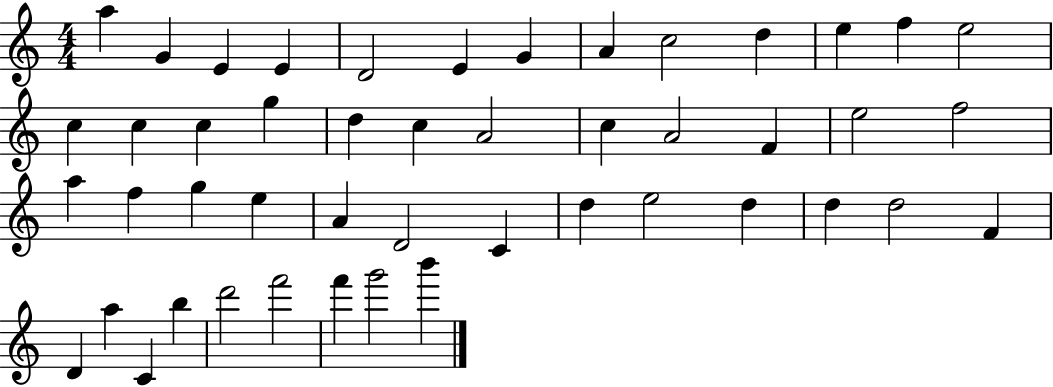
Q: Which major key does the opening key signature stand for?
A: C major